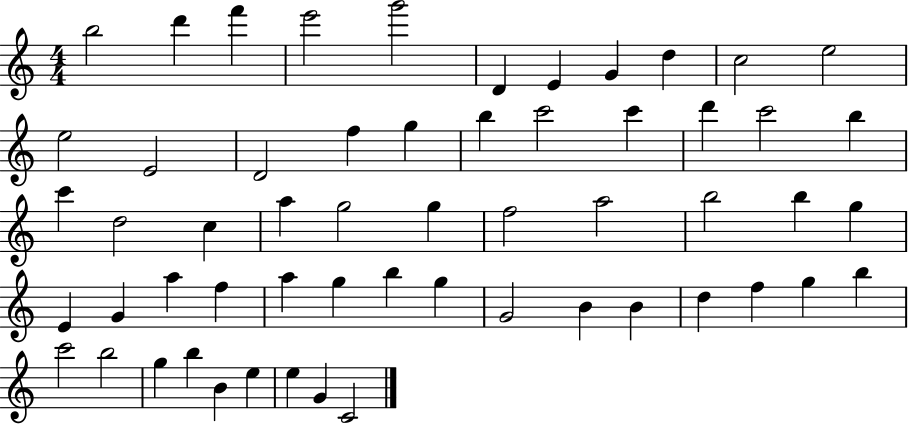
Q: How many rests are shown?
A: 0